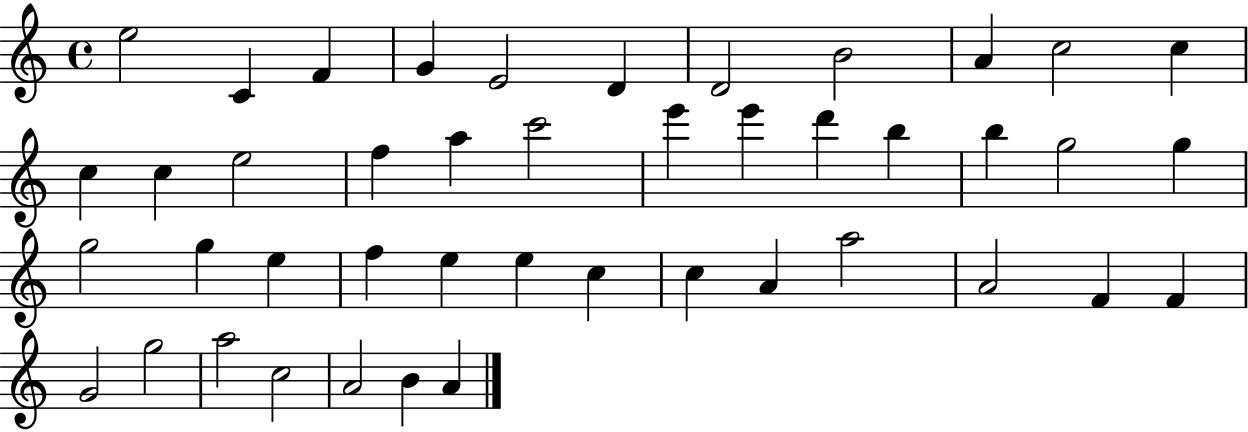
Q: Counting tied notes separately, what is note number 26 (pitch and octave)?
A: G5